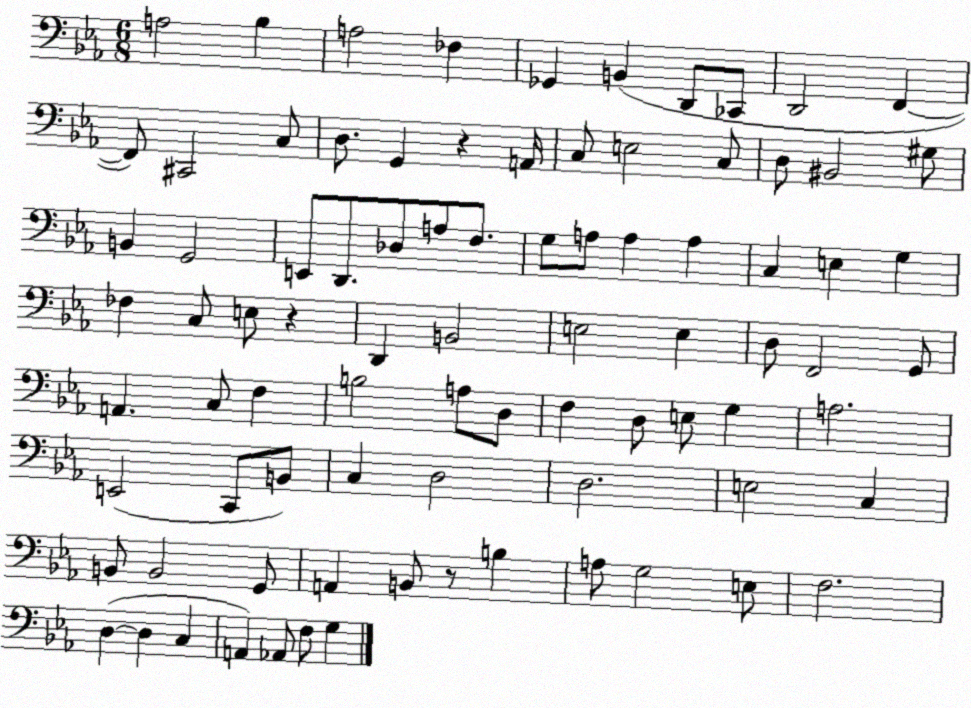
X:1
T:
M:6/8
L:1/8
K:Eb clef=bass
=A,4 B,2 | =A,4 _F,2 | _G,,2 (=B,,2 D,, _C,, | D,,4 F,,2- |
F,,) ^C,,4 =C, | D,3/2 G,,2 z2 =A,,/2 | C, =E,4 C, | D, ^B,,4 ^G, |
=B,,2 G,,4 | =E,, D,,3/2 _D, =A, F,3/2 | G, =A, =A,2 =A,2 | C,2 =E,2 G,2 |
_F,2 C, =E, z2 | D,,2 =B,,4 | =E,4 =E,2 | D, F,,4 G,, |
=A,,3 C, F,2 | =B,4 =A, D, | F,2 D, =E, G,2 | =A,6 |
(=E,,4 C,, =B,,) | C,2 D,4 | D,6 | =E,4 C,2 |
=B,, =B,,4 G,, | =A,,2 =B,, z =B,2 | =A, G,4 =E, | F,6 |
(D,2- D,2 C,2 | =A,,2) _A,, F, G,2 |]